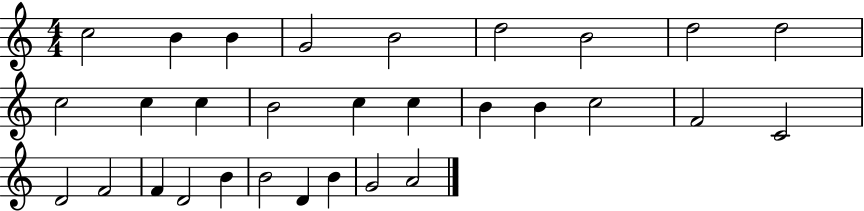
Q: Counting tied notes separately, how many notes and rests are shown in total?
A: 30